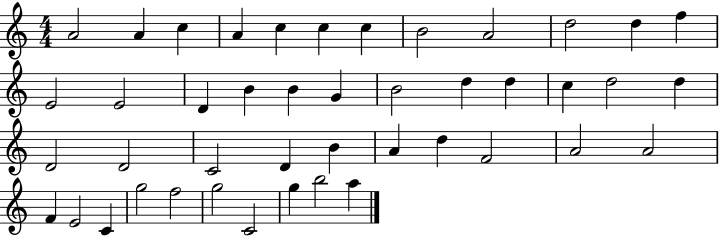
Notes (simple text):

A4/h A4/q C5/q A4/q C5/q C5/q C5/q B4/h A4/h D5/h D5/q F5/q E4/h E4/h D4/q B4/q B4/q G4/q B4/h D5/q D5/q C5/q D5/h D5/q D4/h D4/h C4/h D4/q B4/q A4/q D5/q F4/h A4/h A4/h F4/q E4/h C4/q G5/h F5/h G5/h C4/h G5/q B5/h A5/q